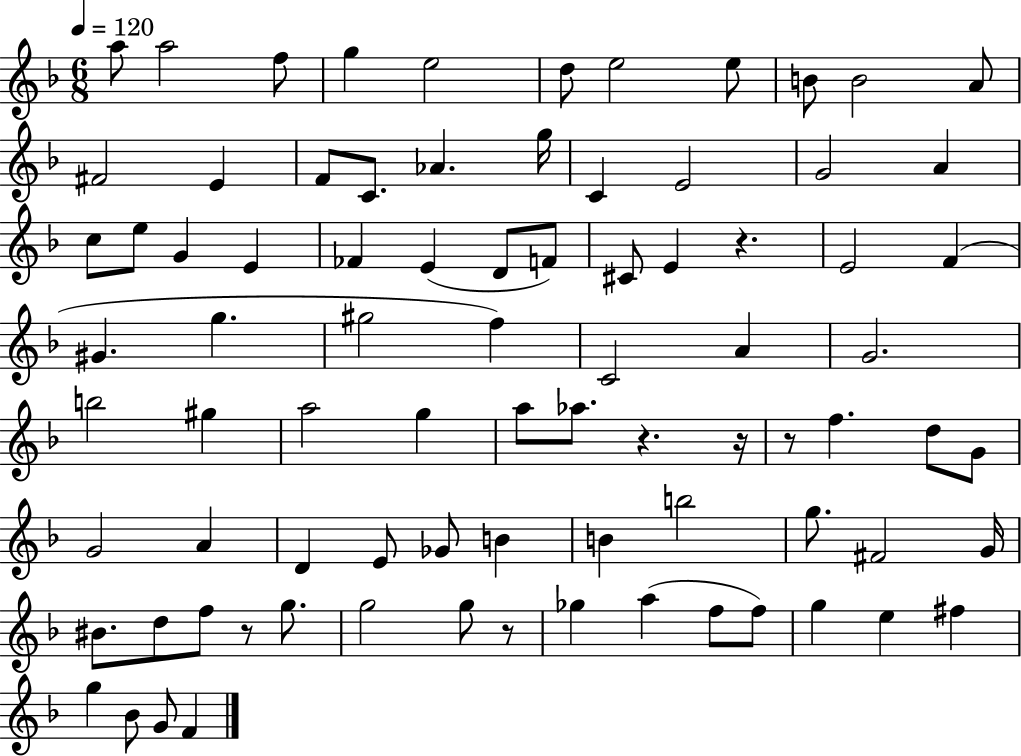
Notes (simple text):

A5/e A5/h F5/e G5/q E5/h D5/e E5/h E5/e B4/e B4/h A4/e F#4/h E4/q F4/e C4/e. Ab4/q. G5/s C4/q E4/h G4/h A4/q C5/e E5/e G4/q E4/q Fb4/q E4/q D4/e F4/e C#4/e E4/q R/q. E4/h F4/q G#4/q. G5/q. G#5/h F5/q C4/h A4/q G4/h. B5/h G#5/q A5/h G5/q A5/e Ab5/e. R/q. R/s R/e F5/q. D5/e G4/e G4/h A4/q D4/q E4/e Gb4/e B4/q B4/q B5/h G5/e. F#4/h G4/s B#4/e. D5/e F5/e R/e G5/e. G5/h G5/e R/e Gb5/q A5/q F5/e F5/e G5/q E5/q F#5/q G5/q Bb4/e G4/e F4/q